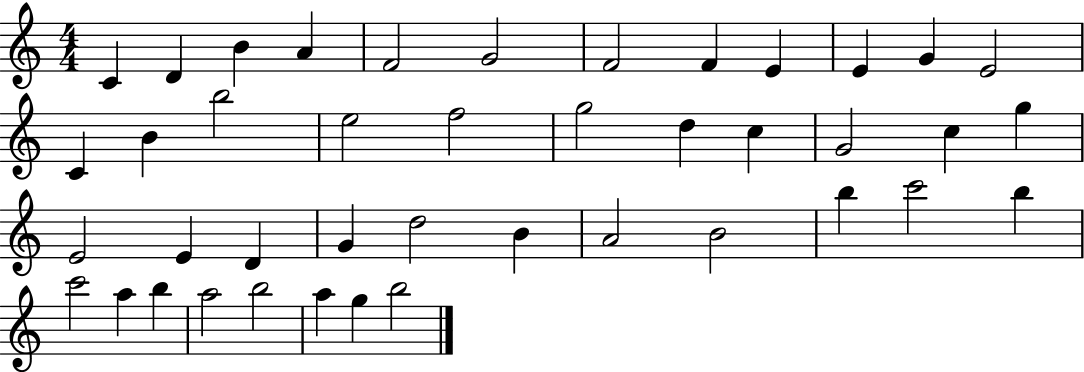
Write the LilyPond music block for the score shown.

{
  \clef treble
  \numericTimeSignature
  \time 4/4
  \key c \major
  c'4 d'4 b'4 a'4 | f'2 g'2 | f'2 f'4 e'4 | e'4 g'4 e'2 | \break c'4 b'4 b''2 | e''2 f''2 | g''2 d''4 c''4 | g'2 c''4 g''4 | \break e'2 e'4 d'4 | g'4 d''2 b'4 | a'2 b'2 | b''4 c'''2 b''4 | \break c'''2 a''4 b''4 | a''2 b''2 | a''4 g''4 b''2 | \bar "|."
}